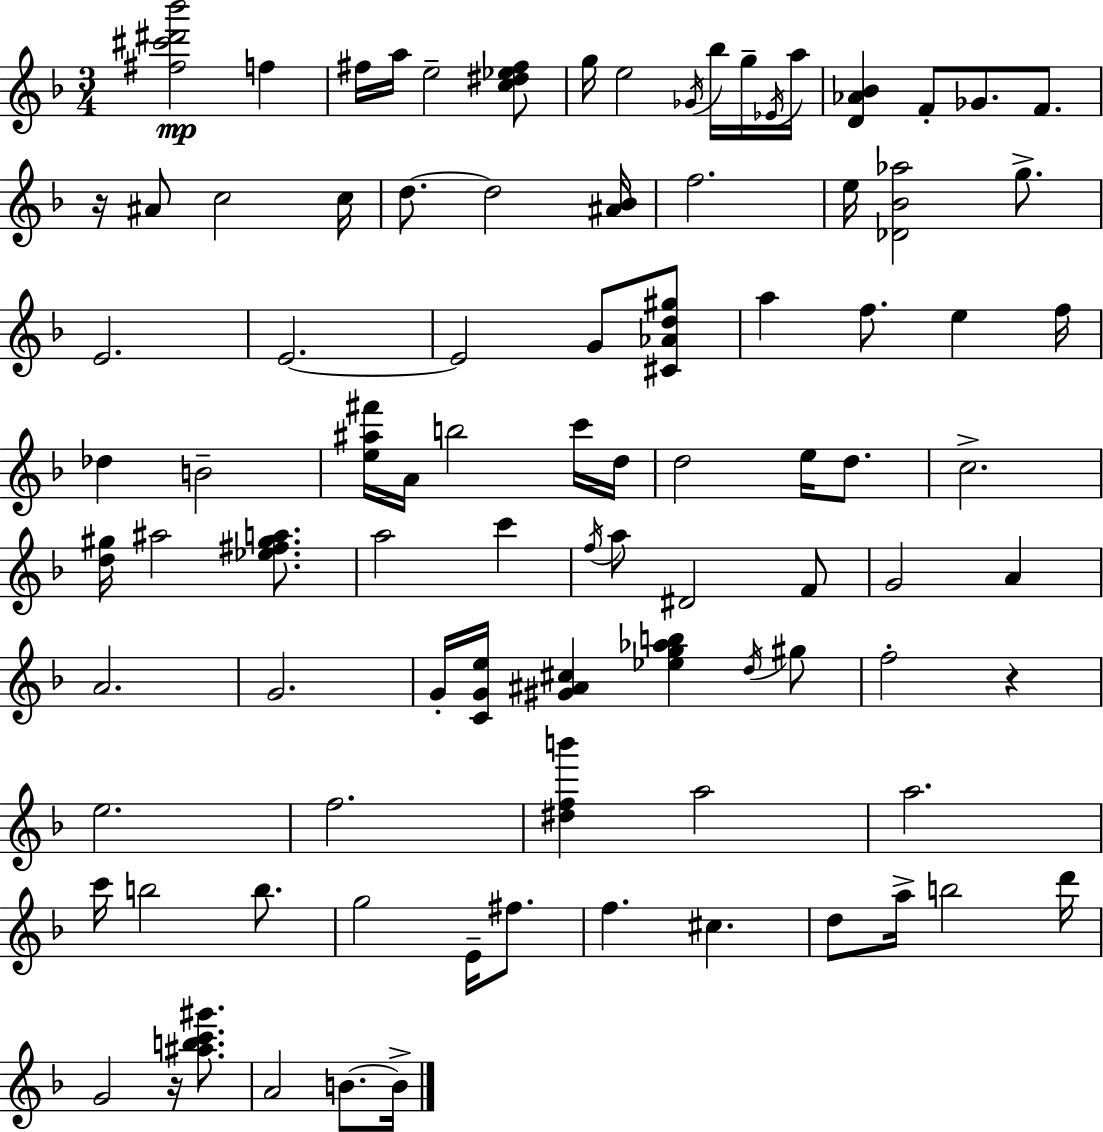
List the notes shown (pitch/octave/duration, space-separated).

[F#5,C#6,D#6,Bb6]/h F5/q F#5/s A5/s E5/h [C5,D#5,Eb5,F#5]/e G5/s E5/h {Gb4/s} Bb5/s G5/s {Eb4/s} A5/s [D4,Ab4,Bb4]/q F4/e Gb4/e. F4/e. R/s A#4/e C5/h C5/s D5/e. D5/h [A#4,Bb4]/s F5/h. E5/s [Db4,Bb4,Ab5]/h G5/e. E4/h. E4/h. E4/h G4/e [C#4,Ab4,D5,G#5]/e A5/q F5/e. E5/q F5/s Db5/q B4/h [E5,A#5,F#6]/s A4/s B5/h C6/s D5/s D5/h E5/s D5/e. C5/h. [D5,G#5]/s A#5/h [Eb5,F#5,G#5,A5]/e. A5/h C6/q {F5/s} A5/e D#4/h F4/e G4/h A4/q A4/h. G4/h. G4/s [C4,G4,E5]/s [G#4,A#4,C#5]/q [Eb5,G5,Ab5,B5]/q {D5/s} G#5/e F5/h R/q E5/h. F5/h. [D#5,F5,B6]/q A5/h A5/h. C6/s B5/h B5/e. G5/h E4/s F#5/e. F5/q. C#5/q. D5/e A5/s B5/h D6/s G4/h R/s [A#5,B5,C6,G#6]/e. A4/h B4/e. B4/s